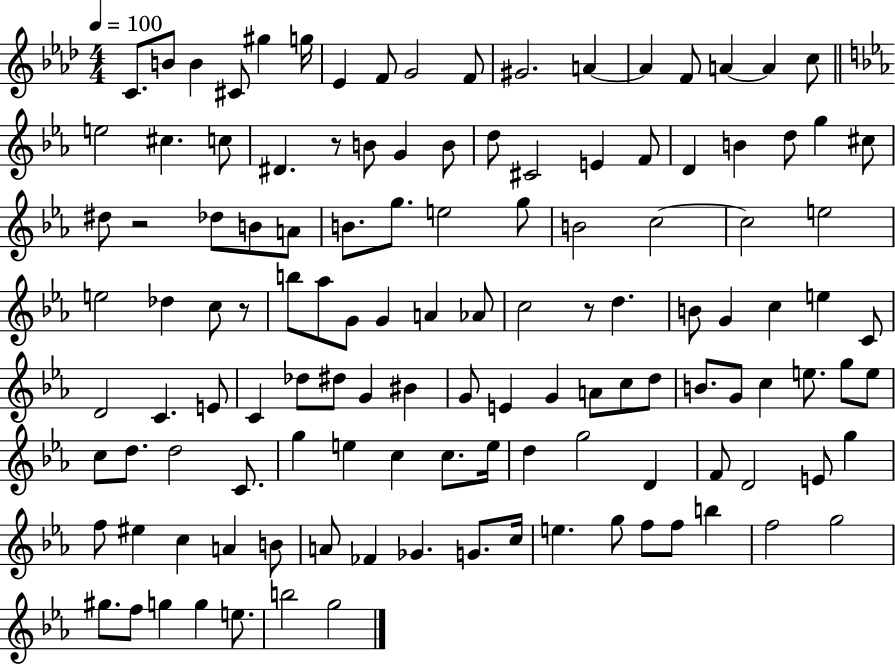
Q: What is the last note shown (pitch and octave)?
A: G5